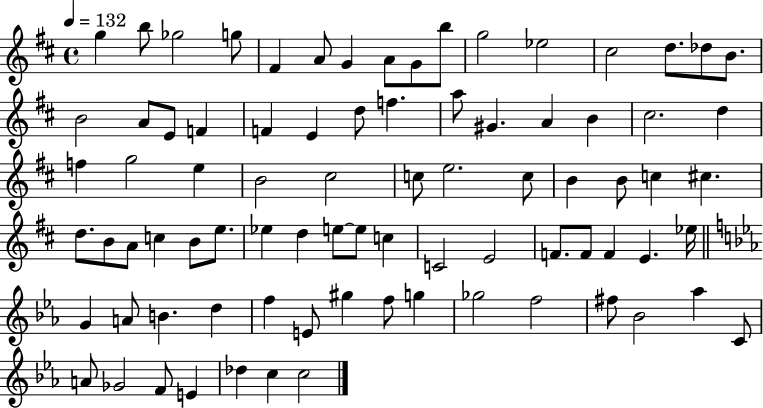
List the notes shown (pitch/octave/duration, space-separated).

G5/q B5/e Gb5/h G5/e F#4/q A4/e G4/q A4/e G4/e B5/e G5/h Eb5/h C#5/h D5/e. Db5/e B4/e. B4/h A4/e E4/e F4/q F4/q E4/q D5/e F5/q. A5/e G#4/q. A4/q B4/q C#5/h. D5/q F5/q G5/h E5/q B4/h C#5/h C5/e E5/h. C5/e B4/q B4/e C5/q C#5/q. D5/e. B4/e A4/e C5/q B4/e E5/e. Eb5/q D5/q E5/e E5/e C5/q C4/h E4/h F4/e. F4/e F4/q E4/q. Eb5/s G4/q A4/e B4/q. D5/q F5/q E4/e G#5/q F5/e G5/q Gb5/h F5/h F#5/e Bb4/h Ab5/q C4/e A4/e Gb4/h F4/e E4/q Db5/q C5/q C5/h